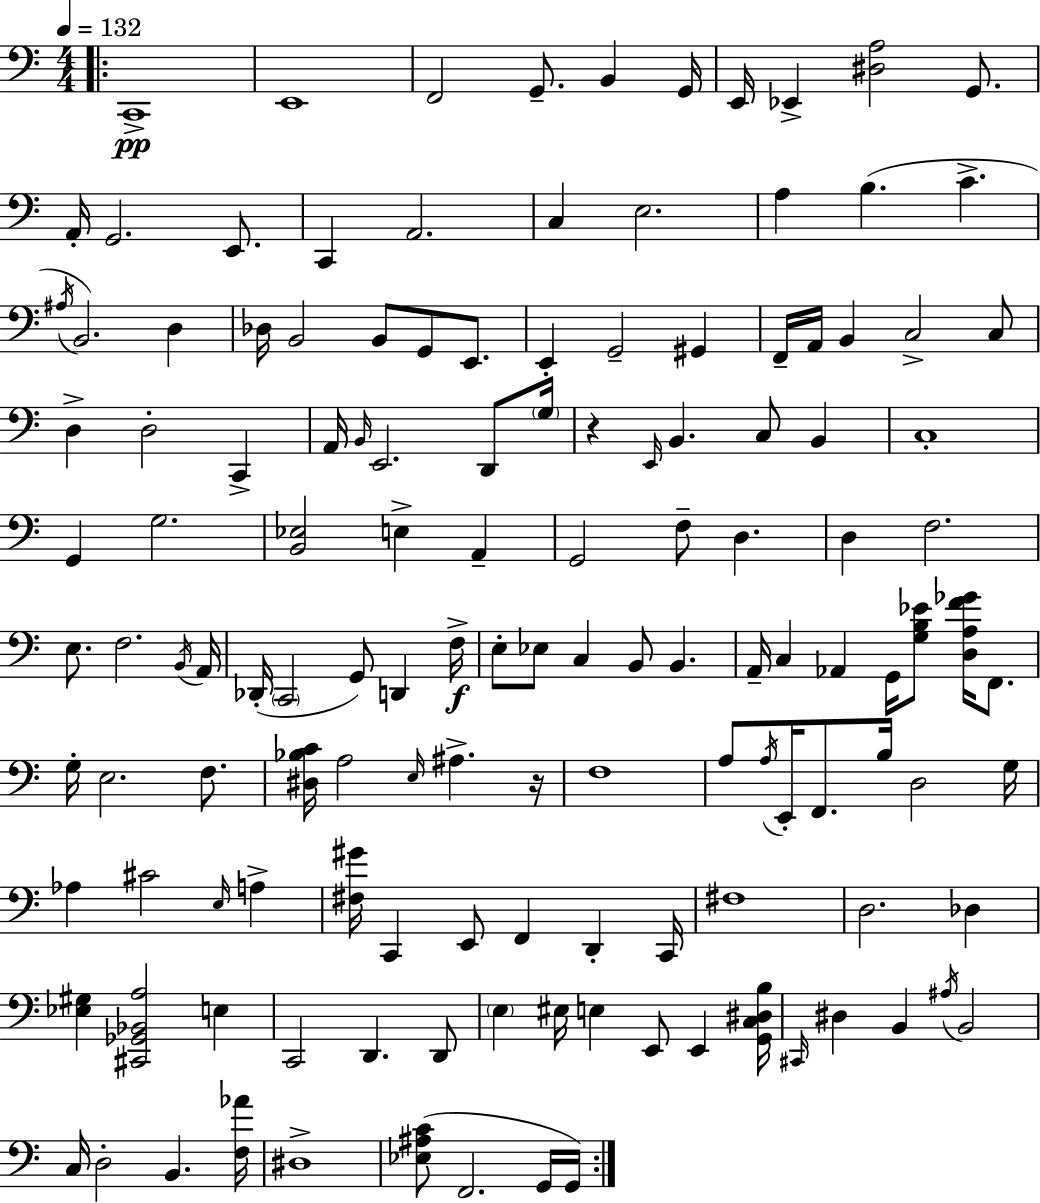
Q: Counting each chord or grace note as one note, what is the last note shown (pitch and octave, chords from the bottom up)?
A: G2